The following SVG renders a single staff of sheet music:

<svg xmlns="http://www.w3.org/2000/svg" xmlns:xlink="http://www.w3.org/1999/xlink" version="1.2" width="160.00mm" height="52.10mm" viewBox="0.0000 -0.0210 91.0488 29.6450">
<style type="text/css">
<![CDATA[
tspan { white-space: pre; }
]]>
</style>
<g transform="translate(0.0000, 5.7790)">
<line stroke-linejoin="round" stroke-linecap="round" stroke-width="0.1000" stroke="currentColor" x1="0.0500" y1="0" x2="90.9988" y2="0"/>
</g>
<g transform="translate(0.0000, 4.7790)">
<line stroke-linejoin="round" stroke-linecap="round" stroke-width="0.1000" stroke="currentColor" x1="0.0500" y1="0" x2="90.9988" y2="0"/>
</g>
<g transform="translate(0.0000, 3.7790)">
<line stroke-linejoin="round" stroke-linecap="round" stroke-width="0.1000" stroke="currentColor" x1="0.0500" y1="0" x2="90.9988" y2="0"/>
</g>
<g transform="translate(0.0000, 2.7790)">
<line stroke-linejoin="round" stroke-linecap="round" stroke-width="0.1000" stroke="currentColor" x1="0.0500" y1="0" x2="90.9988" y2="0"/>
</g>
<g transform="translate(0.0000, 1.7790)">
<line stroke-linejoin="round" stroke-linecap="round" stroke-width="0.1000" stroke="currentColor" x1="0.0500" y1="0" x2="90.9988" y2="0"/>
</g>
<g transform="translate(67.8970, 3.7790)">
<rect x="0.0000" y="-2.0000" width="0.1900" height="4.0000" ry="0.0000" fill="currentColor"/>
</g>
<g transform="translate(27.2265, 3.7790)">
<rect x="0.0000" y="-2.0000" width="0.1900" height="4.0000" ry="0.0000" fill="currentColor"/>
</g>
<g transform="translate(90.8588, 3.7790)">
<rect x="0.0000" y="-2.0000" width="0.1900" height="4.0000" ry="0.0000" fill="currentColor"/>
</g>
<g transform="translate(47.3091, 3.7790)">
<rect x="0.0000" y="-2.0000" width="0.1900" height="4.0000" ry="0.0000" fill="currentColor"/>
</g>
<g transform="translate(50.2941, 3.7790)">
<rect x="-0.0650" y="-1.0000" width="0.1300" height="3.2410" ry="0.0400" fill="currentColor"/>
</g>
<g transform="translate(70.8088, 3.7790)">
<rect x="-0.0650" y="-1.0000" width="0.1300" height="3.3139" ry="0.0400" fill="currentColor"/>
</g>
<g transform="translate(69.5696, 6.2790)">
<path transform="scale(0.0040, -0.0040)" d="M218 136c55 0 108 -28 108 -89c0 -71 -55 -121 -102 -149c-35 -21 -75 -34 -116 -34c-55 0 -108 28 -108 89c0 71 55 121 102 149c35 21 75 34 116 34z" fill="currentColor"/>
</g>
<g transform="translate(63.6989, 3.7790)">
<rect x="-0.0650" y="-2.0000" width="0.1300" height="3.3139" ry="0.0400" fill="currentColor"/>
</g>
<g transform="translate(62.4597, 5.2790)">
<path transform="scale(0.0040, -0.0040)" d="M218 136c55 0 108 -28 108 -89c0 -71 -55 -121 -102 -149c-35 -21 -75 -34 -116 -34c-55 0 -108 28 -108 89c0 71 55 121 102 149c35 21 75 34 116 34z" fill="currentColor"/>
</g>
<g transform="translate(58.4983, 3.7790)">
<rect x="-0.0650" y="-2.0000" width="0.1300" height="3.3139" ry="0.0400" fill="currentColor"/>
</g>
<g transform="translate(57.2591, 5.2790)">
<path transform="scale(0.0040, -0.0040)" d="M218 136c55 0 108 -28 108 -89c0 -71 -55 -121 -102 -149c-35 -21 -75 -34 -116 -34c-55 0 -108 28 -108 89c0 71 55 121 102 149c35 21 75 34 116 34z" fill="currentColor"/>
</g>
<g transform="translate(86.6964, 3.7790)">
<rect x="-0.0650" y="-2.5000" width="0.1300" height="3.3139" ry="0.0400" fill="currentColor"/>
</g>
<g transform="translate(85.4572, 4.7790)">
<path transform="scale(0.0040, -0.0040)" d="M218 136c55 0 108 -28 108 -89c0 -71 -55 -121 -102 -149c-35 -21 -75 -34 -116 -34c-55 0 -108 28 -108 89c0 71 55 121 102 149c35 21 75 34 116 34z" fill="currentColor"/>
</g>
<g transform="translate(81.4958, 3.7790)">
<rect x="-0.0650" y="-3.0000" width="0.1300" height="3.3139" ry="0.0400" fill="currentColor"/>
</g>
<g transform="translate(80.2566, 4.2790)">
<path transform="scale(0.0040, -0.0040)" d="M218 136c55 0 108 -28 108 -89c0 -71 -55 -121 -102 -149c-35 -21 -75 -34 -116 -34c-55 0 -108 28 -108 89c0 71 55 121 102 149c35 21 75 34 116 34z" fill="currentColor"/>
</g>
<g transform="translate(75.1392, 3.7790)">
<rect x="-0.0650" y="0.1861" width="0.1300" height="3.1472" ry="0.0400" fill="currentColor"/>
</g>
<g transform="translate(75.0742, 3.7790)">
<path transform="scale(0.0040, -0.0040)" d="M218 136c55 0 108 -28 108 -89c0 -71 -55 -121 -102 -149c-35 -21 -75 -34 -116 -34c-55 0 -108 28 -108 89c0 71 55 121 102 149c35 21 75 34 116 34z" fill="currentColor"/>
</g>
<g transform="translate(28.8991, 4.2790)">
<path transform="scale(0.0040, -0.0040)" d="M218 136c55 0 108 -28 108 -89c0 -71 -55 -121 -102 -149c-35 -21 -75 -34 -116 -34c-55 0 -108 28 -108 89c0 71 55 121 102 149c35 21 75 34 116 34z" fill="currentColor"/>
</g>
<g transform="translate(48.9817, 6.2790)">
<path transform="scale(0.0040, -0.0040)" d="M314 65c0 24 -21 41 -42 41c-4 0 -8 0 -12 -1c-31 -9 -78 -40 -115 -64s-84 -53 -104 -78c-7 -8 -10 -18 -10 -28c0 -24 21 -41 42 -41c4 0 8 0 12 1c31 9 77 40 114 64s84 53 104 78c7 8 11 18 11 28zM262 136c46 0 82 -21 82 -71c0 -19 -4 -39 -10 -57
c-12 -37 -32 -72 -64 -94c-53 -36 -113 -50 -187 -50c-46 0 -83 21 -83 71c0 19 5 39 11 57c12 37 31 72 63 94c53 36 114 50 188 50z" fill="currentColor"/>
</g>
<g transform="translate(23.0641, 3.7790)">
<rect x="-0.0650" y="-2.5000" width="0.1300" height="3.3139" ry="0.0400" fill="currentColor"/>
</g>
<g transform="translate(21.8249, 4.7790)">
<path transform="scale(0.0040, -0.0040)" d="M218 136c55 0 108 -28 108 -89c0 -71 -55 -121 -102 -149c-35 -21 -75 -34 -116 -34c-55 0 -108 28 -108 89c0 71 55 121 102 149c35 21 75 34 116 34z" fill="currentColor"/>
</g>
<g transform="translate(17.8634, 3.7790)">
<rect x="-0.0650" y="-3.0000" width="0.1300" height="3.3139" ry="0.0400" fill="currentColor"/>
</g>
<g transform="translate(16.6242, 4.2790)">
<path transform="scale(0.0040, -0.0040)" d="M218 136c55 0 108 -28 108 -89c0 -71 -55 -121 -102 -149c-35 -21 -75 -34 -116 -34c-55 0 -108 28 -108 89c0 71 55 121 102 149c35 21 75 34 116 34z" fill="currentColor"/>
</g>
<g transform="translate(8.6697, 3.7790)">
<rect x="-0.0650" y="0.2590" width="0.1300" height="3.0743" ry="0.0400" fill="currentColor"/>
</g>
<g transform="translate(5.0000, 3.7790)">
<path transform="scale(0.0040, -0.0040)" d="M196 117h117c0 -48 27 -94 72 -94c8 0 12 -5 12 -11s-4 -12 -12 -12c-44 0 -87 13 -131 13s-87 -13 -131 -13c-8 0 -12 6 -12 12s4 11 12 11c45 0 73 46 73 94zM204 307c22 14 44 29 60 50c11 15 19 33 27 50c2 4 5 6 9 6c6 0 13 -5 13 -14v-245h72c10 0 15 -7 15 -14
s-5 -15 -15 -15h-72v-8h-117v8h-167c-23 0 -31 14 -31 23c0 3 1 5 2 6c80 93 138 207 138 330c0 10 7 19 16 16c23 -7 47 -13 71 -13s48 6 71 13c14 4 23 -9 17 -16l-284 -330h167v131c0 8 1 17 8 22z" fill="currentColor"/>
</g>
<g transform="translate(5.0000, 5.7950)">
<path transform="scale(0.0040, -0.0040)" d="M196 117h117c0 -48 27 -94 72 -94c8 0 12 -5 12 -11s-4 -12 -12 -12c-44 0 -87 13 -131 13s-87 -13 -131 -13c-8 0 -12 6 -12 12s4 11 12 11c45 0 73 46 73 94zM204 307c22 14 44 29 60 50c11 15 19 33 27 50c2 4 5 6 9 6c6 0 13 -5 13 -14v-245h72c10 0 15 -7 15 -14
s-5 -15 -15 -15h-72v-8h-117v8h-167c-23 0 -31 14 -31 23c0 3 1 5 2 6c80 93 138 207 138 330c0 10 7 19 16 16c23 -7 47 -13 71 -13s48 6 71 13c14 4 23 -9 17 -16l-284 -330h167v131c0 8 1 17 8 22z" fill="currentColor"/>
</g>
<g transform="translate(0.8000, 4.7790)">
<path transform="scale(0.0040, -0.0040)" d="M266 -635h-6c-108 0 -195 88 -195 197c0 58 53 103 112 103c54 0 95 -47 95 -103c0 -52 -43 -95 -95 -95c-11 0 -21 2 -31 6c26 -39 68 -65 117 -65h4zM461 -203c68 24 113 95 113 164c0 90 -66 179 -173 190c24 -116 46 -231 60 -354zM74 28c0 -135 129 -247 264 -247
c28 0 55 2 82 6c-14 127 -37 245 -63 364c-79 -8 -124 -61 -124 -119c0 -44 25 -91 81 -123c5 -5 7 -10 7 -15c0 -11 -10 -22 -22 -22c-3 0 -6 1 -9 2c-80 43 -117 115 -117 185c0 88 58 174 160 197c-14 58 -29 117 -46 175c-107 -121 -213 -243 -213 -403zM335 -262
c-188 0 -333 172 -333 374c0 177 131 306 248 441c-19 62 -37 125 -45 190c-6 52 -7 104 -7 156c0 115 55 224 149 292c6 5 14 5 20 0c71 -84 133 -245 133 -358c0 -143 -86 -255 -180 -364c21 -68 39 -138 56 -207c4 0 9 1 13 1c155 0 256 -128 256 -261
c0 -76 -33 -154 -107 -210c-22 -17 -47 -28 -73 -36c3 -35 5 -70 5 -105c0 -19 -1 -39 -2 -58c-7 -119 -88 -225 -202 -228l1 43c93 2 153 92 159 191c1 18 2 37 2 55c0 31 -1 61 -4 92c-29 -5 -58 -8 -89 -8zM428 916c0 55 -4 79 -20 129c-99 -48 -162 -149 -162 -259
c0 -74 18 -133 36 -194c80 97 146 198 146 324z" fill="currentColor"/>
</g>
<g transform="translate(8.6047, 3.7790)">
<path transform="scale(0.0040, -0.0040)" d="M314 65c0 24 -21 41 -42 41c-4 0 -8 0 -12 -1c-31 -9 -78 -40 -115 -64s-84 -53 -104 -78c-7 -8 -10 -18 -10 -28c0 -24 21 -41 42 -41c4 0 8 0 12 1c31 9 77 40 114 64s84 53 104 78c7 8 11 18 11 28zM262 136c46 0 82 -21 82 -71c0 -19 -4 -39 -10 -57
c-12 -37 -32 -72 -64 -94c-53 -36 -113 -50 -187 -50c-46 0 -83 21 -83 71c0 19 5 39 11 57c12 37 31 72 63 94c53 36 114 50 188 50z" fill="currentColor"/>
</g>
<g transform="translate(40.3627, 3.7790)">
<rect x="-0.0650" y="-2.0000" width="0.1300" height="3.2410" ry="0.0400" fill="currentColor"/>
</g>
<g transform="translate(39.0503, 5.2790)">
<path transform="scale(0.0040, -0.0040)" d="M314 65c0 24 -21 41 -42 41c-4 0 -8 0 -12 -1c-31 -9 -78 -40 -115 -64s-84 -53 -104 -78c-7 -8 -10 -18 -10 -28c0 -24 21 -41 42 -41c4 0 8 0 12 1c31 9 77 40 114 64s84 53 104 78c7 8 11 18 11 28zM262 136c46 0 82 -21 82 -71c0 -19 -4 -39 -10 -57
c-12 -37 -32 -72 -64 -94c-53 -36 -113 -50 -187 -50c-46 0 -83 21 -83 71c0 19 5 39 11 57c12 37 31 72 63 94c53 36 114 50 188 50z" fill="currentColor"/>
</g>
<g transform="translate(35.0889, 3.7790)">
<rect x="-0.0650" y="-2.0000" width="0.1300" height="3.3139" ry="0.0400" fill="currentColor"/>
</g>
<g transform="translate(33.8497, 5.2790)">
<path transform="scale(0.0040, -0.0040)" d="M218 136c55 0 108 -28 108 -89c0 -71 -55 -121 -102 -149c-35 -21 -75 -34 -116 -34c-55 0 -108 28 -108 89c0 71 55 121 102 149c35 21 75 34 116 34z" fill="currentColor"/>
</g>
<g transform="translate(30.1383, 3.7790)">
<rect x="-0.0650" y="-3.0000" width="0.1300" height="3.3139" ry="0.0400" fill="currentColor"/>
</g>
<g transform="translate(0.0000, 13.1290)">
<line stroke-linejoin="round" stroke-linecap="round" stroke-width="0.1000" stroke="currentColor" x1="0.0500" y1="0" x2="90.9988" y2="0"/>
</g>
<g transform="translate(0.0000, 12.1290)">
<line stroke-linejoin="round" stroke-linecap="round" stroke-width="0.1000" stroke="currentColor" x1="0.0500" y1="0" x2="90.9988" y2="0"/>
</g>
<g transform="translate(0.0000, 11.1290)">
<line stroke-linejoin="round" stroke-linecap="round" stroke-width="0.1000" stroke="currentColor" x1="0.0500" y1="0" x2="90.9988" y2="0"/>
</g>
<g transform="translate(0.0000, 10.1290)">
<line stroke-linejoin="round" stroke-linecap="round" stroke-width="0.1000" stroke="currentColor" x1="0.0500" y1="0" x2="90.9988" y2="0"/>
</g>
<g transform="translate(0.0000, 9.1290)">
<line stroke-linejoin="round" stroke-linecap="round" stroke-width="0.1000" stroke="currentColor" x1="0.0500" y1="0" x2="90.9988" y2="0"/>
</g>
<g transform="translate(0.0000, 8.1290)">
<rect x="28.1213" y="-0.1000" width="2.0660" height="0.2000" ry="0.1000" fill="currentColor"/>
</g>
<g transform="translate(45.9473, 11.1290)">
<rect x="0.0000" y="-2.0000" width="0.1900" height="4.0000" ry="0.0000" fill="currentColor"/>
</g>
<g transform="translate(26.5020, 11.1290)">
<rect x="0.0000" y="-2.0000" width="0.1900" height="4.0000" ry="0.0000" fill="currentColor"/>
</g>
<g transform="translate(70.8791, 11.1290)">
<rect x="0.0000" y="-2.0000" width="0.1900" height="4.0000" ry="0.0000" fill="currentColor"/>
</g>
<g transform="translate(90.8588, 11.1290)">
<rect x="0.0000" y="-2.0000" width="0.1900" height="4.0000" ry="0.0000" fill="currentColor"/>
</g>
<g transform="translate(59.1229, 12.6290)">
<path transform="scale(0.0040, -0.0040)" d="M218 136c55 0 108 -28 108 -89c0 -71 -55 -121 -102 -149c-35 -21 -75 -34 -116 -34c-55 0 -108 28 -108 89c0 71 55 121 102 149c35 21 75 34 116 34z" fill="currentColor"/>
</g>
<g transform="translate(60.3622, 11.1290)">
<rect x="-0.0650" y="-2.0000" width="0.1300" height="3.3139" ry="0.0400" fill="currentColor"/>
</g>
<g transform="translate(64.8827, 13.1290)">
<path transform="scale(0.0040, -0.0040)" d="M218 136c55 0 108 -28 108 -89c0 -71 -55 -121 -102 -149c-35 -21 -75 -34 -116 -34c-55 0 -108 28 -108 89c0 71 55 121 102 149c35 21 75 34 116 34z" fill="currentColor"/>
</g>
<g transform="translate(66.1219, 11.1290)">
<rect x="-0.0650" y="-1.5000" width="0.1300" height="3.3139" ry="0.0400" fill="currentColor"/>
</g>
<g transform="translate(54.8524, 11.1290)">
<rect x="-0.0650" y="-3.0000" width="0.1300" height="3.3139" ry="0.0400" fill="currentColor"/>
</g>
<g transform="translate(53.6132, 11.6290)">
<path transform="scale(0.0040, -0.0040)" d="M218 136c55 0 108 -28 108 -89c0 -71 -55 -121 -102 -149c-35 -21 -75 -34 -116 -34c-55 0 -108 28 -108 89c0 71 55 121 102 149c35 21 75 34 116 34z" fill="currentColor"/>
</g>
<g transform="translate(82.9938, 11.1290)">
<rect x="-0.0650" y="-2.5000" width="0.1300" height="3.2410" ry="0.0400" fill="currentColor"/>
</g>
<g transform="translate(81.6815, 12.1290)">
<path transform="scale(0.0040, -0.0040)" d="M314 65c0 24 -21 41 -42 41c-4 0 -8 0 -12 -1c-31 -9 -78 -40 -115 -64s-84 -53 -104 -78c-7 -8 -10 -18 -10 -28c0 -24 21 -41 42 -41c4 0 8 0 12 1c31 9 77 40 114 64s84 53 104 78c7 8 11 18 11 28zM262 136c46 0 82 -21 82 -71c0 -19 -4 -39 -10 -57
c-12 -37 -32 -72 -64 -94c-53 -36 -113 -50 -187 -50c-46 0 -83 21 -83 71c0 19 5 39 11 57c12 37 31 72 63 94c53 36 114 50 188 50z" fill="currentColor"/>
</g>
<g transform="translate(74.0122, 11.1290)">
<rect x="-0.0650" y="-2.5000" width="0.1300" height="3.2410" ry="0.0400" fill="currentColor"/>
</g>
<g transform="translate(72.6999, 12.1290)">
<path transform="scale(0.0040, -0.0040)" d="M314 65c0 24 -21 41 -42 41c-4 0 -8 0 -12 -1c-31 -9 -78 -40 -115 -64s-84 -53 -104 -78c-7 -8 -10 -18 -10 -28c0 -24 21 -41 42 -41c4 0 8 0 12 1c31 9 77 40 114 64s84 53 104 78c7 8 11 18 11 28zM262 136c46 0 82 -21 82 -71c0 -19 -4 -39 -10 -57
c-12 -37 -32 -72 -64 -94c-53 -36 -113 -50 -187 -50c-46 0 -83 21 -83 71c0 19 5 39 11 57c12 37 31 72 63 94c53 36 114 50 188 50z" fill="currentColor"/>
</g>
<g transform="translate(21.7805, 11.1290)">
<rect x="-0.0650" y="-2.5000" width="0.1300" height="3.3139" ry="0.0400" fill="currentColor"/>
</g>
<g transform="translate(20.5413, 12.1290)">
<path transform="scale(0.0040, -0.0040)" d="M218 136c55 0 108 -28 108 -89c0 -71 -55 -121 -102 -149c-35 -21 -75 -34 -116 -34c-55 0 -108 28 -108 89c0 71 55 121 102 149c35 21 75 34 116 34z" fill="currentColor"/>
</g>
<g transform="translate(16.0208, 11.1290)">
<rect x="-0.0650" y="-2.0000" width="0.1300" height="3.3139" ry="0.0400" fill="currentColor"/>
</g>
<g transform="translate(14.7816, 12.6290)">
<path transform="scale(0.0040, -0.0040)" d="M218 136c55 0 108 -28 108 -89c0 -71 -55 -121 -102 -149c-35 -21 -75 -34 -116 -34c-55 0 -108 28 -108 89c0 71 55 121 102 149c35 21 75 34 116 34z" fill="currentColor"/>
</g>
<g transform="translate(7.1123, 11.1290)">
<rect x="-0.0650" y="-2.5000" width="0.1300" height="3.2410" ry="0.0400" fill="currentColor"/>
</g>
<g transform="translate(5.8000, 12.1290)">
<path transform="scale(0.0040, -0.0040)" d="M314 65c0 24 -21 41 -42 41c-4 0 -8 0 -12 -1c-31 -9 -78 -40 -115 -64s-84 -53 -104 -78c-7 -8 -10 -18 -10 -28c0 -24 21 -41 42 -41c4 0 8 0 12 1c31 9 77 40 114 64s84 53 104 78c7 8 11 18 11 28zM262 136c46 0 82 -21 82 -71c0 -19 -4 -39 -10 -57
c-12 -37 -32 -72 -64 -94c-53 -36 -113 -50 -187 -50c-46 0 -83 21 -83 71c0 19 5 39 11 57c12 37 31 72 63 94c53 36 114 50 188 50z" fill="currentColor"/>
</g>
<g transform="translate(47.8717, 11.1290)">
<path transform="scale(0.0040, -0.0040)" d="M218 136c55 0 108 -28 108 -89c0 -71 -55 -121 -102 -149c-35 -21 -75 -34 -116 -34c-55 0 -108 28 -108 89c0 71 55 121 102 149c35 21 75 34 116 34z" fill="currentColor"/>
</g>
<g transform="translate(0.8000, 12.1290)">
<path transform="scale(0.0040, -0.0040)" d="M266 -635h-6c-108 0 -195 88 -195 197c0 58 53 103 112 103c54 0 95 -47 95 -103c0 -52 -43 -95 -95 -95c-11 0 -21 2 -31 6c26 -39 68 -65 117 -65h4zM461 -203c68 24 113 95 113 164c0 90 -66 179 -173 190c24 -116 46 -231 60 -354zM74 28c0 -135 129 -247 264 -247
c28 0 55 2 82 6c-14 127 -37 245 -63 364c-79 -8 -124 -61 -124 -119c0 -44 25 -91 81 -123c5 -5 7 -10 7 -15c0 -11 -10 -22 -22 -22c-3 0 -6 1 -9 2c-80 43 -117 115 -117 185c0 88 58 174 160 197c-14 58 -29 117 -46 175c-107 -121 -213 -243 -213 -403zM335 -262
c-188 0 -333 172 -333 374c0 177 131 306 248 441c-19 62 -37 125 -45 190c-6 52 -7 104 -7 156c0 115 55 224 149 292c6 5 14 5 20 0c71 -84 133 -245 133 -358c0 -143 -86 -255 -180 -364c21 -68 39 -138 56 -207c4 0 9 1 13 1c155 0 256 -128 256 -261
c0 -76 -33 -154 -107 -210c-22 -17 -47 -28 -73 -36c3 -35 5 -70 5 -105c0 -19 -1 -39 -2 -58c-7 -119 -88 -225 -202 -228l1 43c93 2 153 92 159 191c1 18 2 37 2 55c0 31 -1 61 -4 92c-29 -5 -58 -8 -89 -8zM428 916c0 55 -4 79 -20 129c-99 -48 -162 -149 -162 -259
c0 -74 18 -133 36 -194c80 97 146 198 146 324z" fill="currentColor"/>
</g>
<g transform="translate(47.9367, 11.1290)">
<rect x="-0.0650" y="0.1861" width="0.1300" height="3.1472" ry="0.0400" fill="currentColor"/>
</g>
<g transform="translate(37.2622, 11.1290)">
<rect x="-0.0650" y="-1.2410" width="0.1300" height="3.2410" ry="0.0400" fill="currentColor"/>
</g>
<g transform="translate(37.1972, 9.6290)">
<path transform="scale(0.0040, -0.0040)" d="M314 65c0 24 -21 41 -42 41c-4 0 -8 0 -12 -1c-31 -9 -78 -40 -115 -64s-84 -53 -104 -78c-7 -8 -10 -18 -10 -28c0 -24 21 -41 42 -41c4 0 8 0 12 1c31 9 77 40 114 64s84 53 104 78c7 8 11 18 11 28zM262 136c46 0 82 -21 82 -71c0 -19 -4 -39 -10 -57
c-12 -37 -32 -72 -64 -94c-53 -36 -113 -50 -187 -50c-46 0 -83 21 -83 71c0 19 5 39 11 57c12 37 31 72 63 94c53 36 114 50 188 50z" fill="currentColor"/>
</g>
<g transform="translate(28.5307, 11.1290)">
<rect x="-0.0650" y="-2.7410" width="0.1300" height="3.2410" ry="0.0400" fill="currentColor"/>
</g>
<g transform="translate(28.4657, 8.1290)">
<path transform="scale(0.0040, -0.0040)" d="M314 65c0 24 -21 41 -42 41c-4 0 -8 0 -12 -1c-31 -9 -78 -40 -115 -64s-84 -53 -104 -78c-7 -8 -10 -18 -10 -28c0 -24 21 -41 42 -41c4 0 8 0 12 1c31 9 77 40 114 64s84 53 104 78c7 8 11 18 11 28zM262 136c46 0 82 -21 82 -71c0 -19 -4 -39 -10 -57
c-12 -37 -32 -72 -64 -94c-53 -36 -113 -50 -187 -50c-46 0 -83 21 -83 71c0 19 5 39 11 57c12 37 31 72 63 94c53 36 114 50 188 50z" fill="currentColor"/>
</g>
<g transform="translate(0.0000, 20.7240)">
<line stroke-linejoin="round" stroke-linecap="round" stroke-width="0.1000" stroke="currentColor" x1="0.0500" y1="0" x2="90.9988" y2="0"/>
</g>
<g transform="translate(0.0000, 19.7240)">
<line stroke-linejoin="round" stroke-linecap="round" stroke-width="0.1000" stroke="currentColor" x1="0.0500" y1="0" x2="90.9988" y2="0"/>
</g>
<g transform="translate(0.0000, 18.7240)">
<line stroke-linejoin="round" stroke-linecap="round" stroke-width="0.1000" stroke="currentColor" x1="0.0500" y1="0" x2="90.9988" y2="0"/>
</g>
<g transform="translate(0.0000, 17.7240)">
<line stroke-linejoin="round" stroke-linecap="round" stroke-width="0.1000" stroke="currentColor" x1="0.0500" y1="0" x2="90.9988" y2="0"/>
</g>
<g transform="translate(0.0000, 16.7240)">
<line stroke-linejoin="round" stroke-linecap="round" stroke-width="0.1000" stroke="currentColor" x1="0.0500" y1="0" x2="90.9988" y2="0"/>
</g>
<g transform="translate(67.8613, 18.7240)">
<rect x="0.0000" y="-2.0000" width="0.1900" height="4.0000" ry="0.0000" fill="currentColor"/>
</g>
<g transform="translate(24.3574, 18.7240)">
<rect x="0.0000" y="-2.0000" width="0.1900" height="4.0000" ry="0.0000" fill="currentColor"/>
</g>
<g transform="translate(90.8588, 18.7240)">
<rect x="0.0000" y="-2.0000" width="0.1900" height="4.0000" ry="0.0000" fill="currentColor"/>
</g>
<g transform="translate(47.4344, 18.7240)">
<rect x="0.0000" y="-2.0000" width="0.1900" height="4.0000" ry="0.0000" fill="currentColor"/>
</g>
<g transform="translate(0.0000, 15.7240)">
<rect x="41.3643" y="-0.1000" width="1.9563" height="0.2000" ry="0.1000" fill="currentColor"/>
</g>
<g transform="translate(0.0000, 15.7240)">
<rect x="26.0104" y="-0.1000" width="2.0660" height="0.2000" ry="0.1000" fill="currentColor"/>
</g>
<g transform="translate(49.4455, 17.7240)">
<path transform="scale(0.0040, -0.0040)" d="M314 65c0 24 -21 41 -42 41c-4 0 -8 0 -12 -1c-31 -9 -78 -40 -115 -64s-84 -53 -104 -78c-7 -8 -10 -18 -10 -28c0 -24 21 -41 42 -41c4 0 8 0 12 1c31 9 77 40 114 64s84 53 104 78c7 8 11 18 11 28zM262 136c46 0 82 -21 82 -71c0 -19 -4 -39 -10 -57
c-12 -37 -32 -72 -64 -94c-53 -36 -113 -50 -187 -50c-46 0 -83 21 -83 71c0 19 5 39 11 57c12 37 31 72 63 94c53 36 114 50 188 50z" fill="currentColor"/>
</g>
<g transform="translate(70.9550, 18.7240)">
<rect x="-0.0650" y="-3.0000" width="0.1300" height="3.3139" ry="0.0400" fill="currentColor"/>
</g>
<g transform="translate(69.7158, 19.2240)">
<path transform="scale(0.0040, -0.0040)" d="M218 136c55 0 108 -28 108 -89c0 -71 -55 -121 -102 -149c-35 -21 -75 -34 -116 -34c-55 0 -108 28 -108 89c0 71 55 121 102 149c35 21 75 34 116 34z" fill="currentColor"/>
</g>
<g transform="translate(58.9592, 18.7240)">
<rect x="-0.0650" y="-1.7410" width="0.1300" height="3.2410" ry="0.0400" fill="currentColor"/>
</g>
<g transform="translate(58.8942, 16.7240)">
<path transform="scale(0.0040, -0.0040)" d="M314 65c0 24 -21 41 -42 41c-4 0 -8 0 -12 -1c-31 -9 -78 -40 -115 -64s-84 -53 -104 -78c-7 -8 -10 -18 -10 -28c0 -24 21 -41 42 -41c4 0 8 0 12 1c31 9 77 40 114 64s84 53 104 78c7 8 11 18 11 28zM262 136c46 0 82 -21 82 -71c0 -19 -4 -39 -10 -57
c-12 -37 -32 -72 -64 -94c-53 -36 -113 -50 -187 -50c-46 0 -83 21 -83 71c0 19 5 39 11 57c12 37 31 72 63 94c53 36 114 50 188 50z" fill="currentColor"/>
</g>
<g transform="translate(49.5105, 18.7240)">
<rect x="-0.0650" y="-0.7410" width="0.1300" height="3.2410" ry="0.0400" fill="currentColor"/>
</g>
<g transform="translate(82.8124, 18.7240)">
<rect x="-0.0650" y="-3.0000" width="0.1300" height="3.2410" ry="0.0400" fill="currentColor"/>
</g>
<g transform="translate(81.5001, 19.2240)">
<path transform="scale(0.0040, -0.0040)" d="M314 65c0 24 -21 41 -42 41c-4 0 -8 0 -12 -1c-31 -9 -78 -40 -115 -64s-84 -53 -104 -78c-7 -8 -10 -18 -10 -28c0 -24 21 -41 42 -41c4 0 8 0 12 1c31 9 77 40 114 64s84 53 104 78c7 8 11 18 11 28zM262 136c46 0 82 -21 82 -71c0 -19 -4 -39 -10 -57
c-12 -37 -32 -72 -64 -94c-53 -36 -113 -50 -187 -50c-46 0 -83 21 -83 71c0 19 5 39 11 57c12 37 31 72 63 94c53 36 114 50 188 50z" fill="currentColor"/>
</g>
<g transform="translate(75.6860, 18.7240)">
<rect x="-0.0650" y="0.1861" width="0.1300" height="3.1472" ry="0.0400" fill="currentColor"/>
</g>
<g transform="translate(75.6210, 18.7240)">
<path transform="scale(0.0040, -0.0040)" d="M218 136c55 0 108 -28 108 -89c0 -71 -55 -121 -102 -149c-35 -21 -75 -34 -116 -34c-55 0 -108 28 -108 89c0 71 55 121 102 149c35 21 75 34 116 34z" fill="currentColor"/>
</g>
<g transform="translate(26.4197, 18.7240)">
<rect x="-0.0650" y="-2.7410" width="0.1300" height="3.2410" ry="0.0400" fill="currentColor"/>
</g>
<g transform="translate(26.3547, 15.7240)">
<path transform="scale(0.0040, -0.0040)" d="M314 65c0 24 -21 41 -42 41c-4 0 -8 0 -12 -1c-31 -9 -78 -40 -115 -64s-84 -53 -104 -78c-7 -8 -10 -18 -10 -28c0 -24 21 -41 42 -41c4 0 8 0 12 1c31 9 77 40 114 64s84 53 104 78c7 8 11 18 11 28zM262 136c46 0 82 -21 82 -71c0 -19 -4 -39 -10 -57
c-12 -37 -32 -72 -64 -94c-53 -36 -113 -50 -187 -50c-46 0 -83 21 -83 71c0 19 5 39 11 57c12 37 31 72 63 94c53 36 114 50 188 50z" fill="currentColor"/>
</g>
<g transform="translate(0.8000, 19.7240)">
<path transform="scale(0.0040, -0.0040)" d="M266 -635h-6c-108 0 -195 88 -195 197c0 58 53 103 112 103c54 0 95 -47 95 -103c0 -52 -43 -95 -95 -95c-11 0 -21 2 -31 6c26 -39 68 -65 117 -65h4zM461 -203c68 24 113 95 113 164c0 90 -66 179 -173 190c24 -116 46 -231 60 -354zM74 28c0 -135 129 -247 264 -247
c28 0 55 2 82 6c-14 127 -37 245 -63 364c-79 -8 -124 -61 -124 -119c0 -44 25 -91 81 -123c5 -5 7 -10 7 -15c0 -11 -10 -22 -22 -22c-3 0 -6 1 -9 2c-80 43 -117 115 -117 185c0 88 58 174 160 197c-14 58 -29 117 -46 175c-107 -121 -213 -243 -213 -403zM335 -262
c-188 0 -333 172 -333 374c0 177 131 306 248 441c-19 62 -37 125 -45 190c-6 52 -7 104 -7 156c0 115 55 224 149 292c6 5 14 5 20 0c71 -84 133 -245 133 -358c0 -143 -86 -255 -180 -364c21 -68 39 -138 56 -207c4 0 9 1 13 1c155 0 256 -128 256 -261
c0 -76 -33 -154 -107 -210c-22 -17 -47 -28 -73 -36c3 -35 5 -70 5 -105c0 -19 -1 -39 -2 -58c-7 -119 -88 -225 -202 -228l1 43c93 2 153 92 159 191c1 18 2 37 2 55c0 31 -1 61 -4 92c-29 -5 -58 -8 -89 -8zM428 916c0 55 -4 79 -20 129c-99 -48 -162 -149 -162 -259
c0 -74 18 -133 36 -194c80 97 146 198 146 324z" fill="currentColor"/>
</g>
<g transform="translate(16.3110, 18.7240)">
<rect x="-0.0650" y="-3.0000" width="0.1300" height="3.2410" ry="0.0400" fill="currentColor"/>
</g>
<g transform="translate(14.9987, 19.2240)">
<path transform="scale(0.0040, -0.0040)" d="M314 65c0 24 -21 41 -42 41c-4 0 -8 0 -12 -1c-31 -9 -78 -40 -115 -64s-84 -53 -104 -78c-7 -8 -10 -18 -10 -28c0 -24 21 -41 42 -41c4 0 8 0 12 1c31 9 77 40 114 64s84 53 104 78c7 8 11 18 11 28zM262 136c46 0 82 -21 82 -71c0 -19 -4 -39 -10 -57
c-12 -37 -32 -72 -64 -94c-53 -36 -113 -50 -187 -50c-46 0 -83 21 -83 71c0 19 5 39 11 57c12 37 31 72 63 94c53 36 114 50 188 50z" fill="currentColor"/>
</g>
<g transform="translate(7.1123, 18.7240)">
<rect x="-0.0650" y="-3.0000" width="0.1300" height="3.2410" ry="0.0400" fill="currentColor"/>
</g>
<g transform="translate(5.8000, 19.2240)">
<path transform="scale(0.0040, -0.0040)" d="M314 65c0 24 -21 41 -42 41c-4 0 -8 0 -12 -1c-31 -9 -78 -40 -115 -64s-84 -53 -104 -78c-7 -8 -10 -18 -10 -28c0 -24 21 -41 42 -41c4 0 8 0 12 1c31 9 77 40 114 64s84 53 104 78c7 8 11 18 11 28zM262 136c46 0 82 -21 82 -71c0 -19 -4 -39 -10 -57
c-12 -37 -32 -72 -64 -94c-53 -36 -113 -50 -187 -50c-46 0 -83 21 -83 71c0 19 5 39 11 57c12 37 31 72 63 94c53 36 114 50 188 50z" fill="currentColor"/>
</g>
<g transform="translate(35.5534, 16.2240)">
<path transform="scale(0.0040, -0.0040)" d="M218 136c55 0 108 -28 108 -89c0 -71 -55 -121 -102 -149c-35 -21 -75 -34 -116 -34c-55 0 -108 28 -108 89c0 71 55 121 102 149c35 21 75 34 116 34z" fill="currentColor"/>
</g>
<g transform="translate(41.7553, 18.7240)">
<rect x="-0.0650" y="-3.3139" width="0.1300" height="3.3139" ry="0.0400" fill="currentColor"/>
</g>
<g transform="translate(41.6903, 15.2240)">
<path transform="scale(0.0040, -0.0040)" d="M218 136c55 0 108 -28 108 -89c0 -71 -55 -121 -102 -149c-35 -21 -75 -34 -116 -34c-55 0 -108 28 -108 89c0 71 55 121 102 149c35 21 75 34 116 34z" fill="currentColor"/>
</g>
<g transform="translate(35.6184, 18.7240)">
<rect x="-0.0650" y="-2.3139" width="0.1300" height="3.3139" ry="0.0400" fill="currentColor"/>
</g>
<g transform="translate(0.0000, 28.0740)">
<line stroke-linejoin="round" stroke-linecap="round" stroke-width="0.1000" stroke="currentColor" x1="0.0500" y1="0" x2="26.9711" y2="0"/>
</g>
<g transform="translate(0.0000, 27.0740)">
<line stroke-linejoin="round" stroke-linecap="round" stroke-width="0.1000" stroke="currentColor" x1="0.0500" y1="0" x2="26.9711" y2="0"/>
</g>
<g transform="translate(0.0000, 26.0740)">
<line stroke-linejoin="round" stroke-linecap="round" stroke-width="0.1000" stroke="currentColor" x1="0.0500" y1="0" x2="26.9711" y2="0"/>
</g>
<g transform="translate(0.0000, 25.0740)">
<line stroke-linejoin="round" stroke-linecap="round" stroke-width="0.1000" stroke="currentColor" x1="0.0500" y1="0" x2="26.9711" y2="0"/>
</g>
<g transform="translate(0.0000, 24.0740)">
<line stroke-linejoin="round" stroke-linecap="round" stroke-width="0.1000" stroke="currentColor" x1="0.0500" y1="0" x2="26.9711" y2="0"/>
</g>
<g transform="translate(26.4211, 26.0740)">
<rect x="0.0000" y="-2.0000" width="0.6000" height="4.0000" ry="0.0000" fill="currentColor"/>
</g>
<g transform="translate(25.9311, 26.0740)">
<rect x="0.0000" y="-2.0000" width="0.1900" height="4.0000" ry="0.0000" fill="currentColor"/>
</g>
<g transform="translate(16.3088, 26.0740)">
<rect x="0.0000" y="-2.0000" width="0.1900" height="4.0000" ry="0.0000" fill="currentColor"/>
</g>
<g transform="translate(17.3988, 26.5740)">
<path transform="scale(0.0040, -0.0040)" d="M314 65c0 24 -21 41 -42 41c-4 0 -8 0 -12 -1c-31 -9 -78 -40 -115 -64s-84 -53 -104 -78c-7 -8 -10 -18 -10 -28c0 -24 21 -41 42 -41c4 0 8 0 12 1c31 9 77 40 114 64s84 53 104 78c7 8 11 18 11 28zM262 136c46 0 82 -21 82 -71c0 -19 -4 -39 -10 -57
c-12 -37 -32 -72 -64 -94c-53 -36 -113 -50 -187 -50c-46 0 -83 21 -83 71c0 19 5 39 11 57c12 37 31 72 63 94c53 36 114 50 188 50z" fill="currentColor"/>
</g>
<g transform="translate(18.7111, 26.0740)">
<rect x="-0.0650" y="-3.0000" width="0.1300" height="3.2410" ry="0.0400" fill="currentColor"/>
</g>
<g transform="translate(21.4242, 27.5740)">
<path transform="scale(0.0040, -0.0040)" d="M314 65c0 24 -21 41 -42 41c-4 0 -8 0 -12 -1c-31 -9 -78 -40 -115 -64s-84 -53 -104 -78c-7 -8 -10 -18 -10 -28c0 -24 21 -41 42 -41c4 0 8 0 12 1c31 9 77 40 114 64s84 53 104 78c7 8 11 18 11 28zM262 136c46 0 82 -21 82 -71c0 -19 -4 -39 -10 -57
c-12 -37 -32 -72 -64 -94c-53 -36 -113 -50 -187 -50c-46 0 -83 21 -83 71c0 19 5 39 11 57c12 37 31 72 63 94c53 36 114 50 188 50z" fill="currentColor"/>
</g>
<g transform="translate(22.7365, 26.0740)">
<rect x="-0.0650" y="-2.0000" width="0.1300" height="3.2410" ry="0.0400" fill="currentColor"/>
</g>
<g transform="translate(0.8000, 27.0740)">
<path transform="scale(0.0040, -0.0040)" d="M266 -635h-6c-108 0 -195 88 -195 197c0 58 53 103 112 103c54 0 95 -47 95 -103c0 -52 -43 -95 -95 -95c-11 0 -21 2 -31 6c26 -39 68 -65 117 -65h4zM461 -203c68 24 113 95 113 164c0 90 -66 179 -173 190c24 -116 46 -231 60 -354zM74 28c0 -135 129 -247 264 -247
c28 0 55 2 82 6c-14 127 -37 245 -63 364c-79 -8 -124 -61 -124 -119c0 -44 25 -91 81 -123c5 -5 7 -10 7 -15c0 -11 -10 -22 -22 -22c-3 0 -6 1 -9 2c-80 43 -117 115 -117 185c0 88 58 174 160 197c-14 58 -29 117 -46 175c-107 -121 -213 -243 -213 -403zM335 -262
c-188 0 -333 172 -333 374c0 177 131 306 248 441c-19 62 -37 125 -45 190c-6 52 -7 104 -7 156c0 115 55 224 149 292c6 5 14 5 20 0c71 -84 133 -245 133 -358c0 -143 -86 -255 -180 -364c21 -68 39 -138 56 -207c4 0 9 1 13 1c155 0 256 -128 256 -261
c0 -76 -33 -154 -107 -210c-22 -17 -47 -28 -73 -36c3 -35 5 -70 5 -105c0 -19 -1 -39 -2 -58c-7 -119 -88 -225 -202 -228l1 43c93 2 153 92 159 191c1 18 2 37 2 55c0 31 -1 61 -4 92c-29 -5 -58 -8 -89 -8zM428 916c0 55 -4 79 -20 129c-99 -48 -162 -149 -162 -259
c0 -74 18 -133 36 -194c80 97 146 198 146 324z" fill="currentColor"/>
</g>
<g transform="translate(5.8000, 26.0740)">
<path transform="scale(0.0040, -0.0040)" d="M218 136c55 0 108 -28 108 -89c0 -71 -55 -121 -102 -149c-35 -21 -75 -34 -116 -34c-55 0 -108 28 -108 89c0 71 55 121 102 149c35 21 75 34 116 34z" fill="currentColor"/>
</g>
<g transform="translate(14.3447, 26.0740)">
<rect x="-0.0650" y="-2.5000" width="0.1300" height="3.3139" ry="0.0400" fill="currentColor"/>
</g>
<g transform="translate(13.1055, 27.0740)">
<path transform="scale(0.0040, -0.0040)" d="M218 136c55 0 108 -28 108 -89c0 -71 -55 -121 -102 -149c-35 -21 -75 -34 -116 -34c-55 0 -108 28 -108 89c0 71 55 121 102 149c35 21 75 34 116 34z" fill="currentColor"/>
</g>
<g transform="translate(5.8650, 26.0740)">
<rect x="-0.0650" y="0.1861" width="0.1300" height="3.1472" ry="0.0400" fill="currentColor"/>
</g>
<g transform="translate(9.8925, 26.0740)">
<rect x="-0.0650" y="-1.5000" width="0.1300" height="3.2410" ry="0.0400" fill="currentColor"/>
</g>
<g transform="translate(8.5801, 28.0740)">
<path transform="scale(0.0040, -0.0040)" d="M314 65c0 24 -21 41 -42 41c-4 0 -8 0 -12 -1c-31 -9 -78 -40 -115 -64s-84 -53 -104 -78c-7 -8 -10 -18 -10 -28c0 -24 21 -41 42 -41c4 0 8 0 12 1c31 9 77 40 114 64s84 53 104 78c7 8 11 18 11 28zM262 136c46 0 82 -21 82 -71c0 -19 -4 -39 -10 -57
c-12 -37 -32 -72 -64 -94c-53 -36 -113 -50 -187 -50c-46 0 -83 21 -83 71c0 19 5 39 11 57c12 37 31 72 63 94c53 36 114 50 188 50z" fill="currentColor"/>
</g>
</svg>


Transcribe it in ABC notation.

X:1
T:
M:4/4
L:1/8
K:C
B4 A2 G2 | A2 F2 F4 | D4 F2 F2 | D2 B2 A2 G2 |
G4 F2 G2 | a4 e4 | B2 A2 F2 E2 | G4 G4 |
A4 A4 | a4 g2 b2 | d4 f4 | A2 B2 A4 |
B2 E4 G2 | A4 F4 |]